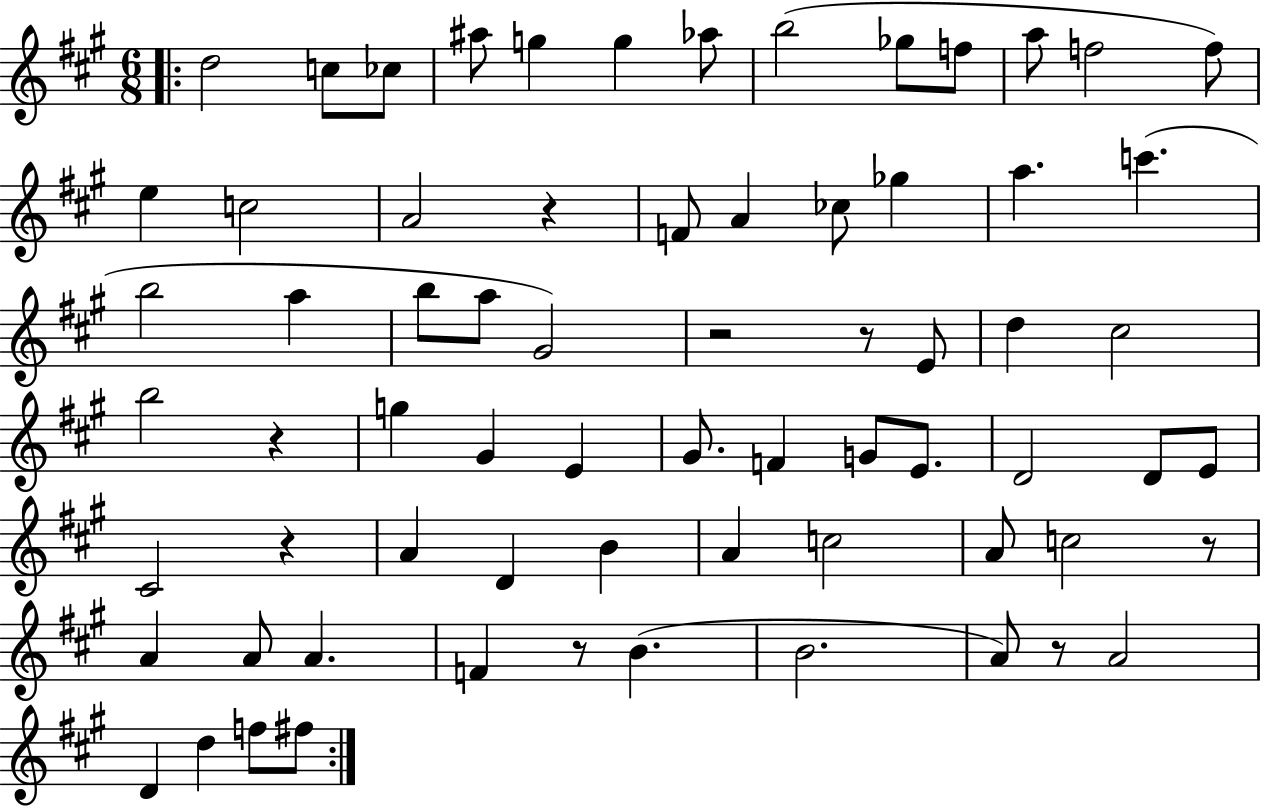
{
  \clef treble
  \numericTimeSignature
  \time 6/8
  \key a \major
  \repeat volta 2 { \bar ".|:" d''2 c''8 ces''8 | ais''8 g''4 g''4 aes''8 | b''2( ges''8 f''8 | a''8 f''2 f''8) | \break e''4 c''2 | a'2 r4 | f'8 a'4 ces''8 ges''4 | a''4. c'''4.( | \break b''2 a''4 | b''8 a''8 gis'2) | r2 r8 e'8 | d''4 cis''2 | \break b''2 r4 | g''4 gis'4 e'4 | gis'8. f'4 g'8 e'8. | d'2 d'8 e'8 | \break cis'2 r4 | a'4 d'4 b'4 | a'4 c''2 | a'8 c''2 r8 | \break a'4 a'8 a'4. | f'4 r8 b'4.( | b'2. | a'8) r8 a'2 | \break d'4 d''4 f''8 fis''8 | }
}